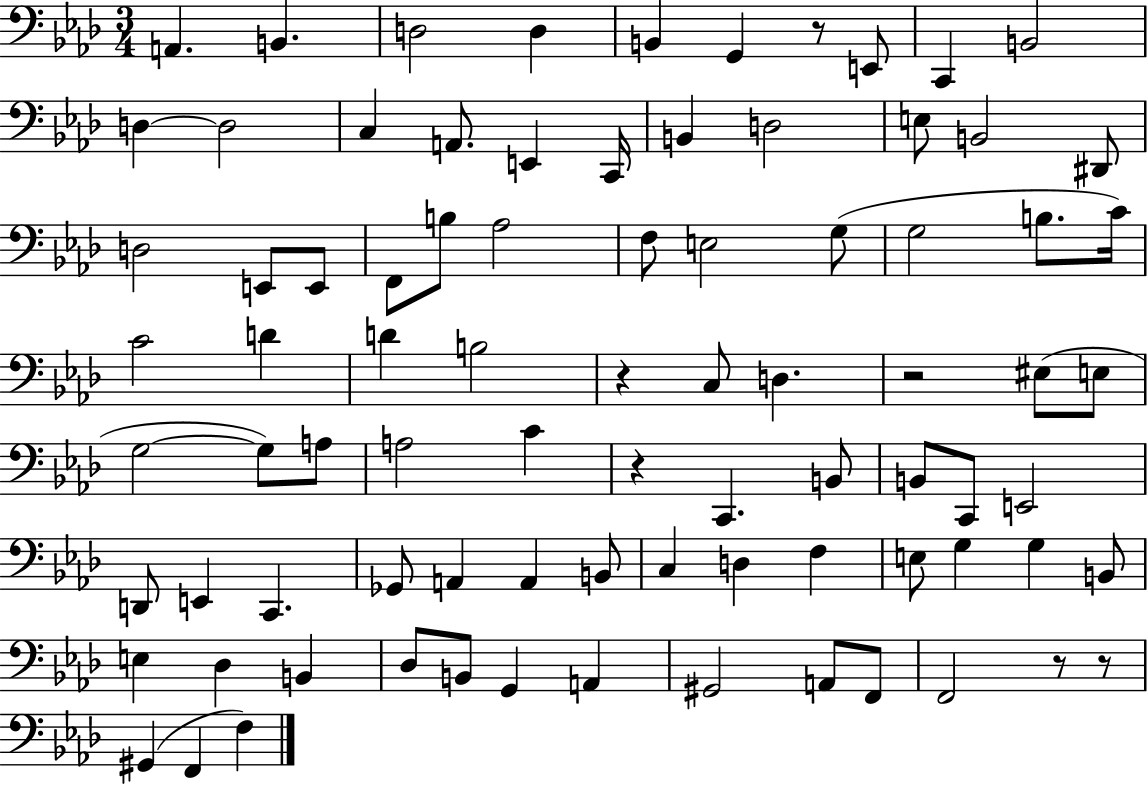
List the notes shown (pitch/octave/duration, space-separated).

A2/q. B2/q. D3/h D3/q B2/q G2/q R/e E2/e C2/q B2/h D3/q D3/h C3/q A2/e. E2/q C2/s B2/q D3/h E3/e B2/h D#2/e D3/h E2/e E2/e F2/e B3/e Ab3/h F3/e E3/h G3/e G3/h B3/e. C4/s C4/h D4/q D4/q B3/h R/q C3/e D3/q. R/h E#3/e E3/e G3/h G3/e A3/e A3/h C4/q R/q C2/q. B2/e B2/e C2/e E2/h D2/e E2/q C2/q. Gb2/e A2/q A2/q B2/e C3/q D3/q F3/q E3/e G3/q G3/q B2/e E3/q Db3/q B2/q Db3/e B2/e G2/q A2/q G#2/h A2/e F2/e F2/h R/e R/e G#2/q F2/q F3/q